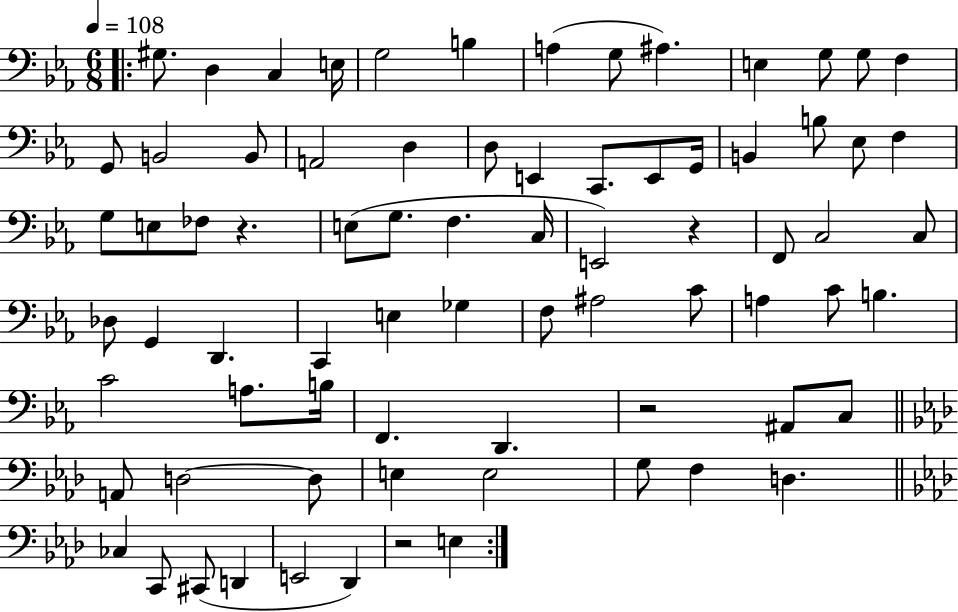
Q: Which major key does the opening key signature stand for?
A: Eb major